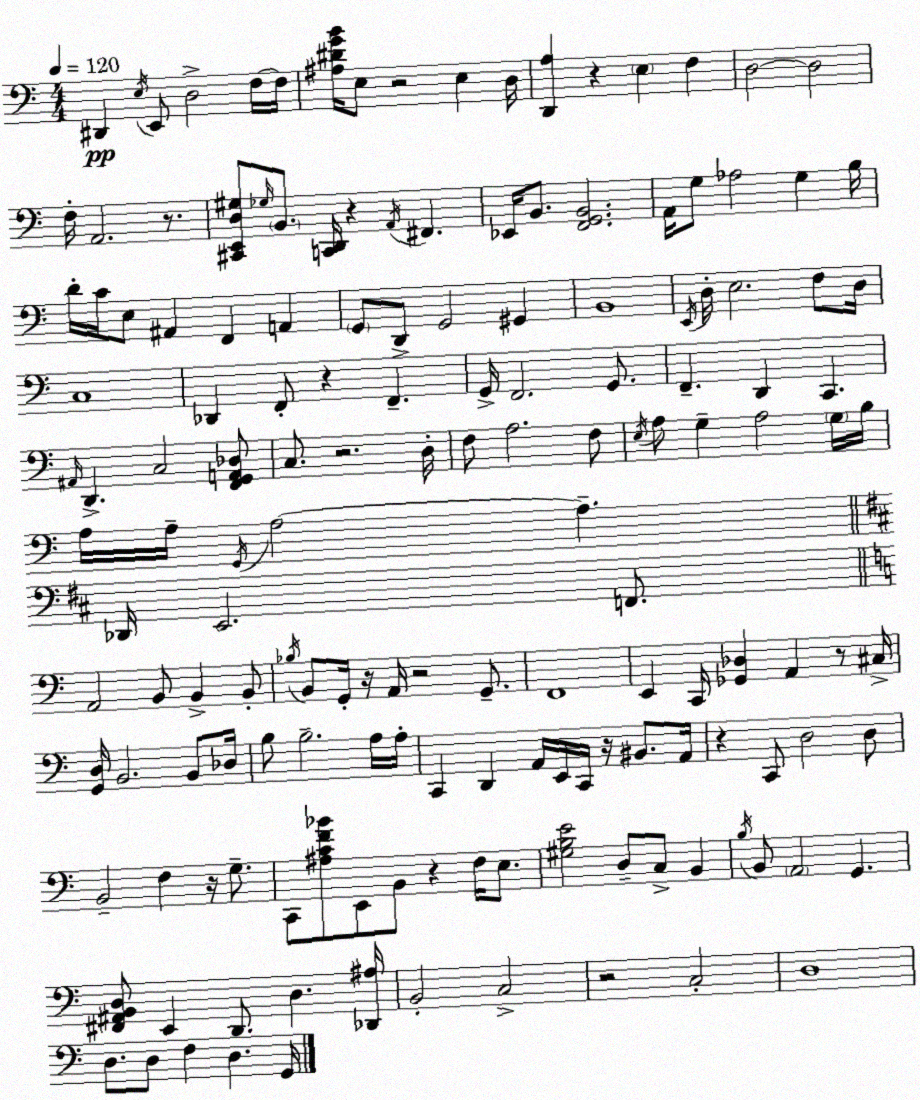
X:1
T:
M:4/4
L:1/8
Q:1/4=120
K:Am clef=bass
!pp!^D,,2 {/E,/2} E,, !accent!=D,4 F,/2- F,/2 | [^A,^DGB]/2 E, z4 E,2 =D,/2 | [D,,A,]2 z2 E,2 F,2 | D,4- D,4 |
.F,/2 A,,6 z3/2 | [^C,,E,,D,^G,] {_G,/2} B,,3/2 [=C,,D,,]/2 z2 {/A,,/2} ^F,,3 | _E,,/2 B,,3/2 [F,,G,,B,,]6 | A,,/2 G, _A,4 G,2 B,/2 |
.D/2 C/2 E, ^A,,2 F,,2 =A,,2 | G,, !accent!D,, G,,4 ^G,,2 | B,,8 | {/E,,/2} .D,/2 E,6 F, D,/2 |
C,8 | _D,,2 .F,, z2 !tenuto!F,,3 | !accent!G,,/2 F,,6 G,,3/2 | !tenuto!F,,3 D,,2 C,,3 |
{^A,,/2} !accent!D,,3 C,4 [F,,G,,=A,,_D,] | C,3/2 z6 .D,/2 | F, A,6 F, | {/E,/2} A, !tenuto!G,2 A,4 G,/2 B,/2 |
A,/2 !tenuto!A,/2 {/G,,/2} A,4- !tenuto!A,3 ||
K:Bm clef=bass
_D,,/2 E,,6 =F,,3/2 ||
K:C clef=bass
A,,4 B,, !accent!B,,2 .B,, | {/_B,/2} =B,, .G,,/2 z/2 A,,/2 z4 !tenuto!G,,3/2 | F,,8 | E,,2 C,,/2 [_G,,_D,]2 A,,2 z !accent!^C,/2 |
[G,,D,]/2 B,,6 B,, _D,/2 | B, !tenuto!B,6 A,/2 .A,/2 | C,,2 D,,2 A,,/2 E,,/2 C,,/2 z/2 ^B,,3/2 A,,/2 | z2 C,, D,4 D, |
!tenuto!B,,4 F,2 z/2 !tenuto!G,3/2 | C,, [^A,CF_B] E,, =B,, z2 F,/2 E,3/2 | [^G,B,E]4 !tenuto!D, !accent!C, B,,2 | {/B,/2} B,, A,,4 G,,3 |
[^F,,^A,,B,,D,] E,,2 D,,3/2 D,3 [_D,,^A,]/2 | .B,,4 !accent!C,4 | z4 .C,4 | D,8 |
D,3/2 D, F,2 D,3 G,,/2 |]